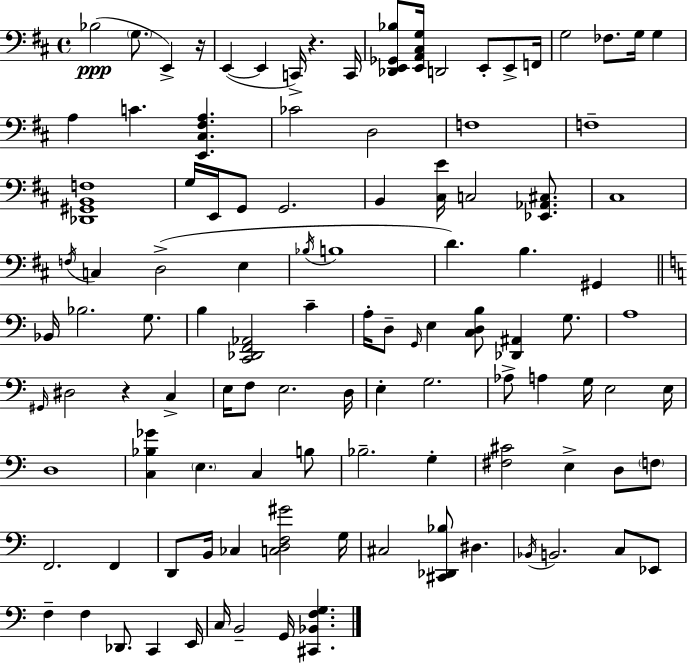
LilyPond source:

{
  \clef bass
  \time 4/4
  \defaultTimeSignature
  \key d \major
  bes2(\ppp \parenthesize g8. e,4->) r16 | e,4~( e,4 c,16->) r4. c,16 | <des, e, ges, bes>8 <e, a, cis g>16 d,2 e,8-. e,8-> f,16 | g2 fes8. g16 g4 | \break a4 c'4. <e, cis fis a>4. | ces'2 d2 | f1 | f1-- | \break <des, gis, b, f>1 | g16 e,16 g,8 g,2. | b,4 <cis e'>16 c2 <ees, aes, cis>8. | cis1 | \break \acciaccatura { f16 } c4 d2->( e4 | \acciaccatura { bes16 } b1 | d'4.) b4. gis,4 | \bar "||" \break \key a \minor bes,16 bes2. g8. | b4 <c, des, f, aes,>2 c'4-- | a16-. d8-- \grace { g,16 } e4 <c d b>8 <des, ais,>4 g8. | a1 | \break \grace { gis,16 } dis2 r4 c4-> | e16 f8 e2. d16 | e4-. g2. | aes8-> a4 g16 e2 e16 | \break d1 | <c bes ges'>4 \parenthesize e4. c4 b8 | bes2.-- g4-. | <fis cis'>2 e4-> d8 \parenthesize f8 | \break f,2. f,4 | d,8 b,16 ces4 <c d f gis'>2 g16 | cis2 <cis, des, bes>8 dis4. | \acciaccatura { bes,16 } b,2. c8 ees,8 | \break f4-- f4 des,8. c,4 e,16 | c16 b,2-- g,16 <cis, bes, f g>4. | \bar "|."
}